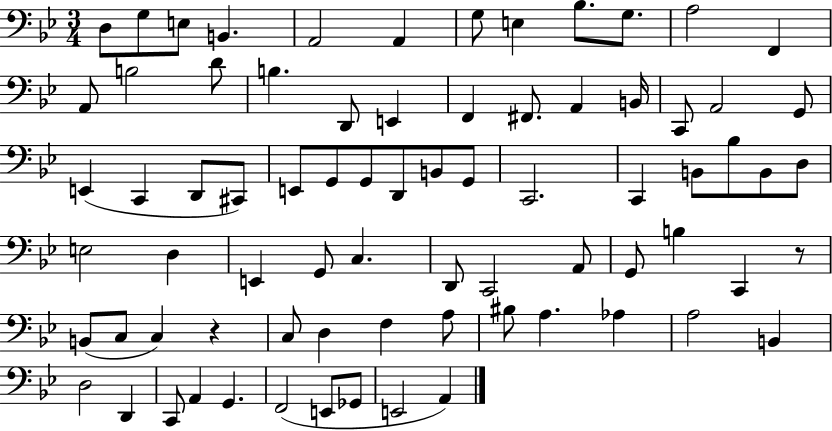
D3/e G3/e E3/e B2/q. A2/h A2/q G3/e E3/q Bb3/e. G3/e. A3/h F2/q A2/e B3/h D4/e B3/q. D2/e E2/q F2/q F#2/e. A2/q B2/s C2/e A2/h G2/e E2/q C2/q D2/e C#2/e E2/e G2/e G2/e D2/e B2/e G2/e C2/h. C2/q B2/e Bb3/e B2/e D3/e E3/h D3/q E2/q G2/e C3/q. D2/e C2/h A2/e G2/e B3/q C2/q R/e B2/e C3/e C3/q R/q C3/e D3/q F3/q A3/e B#3/e A3/q. Ab3/q A3/h B2/q D3/h D2/q C2/e A2/q G2/q. F2/h E2/e Gb2/e E2/h A2/q